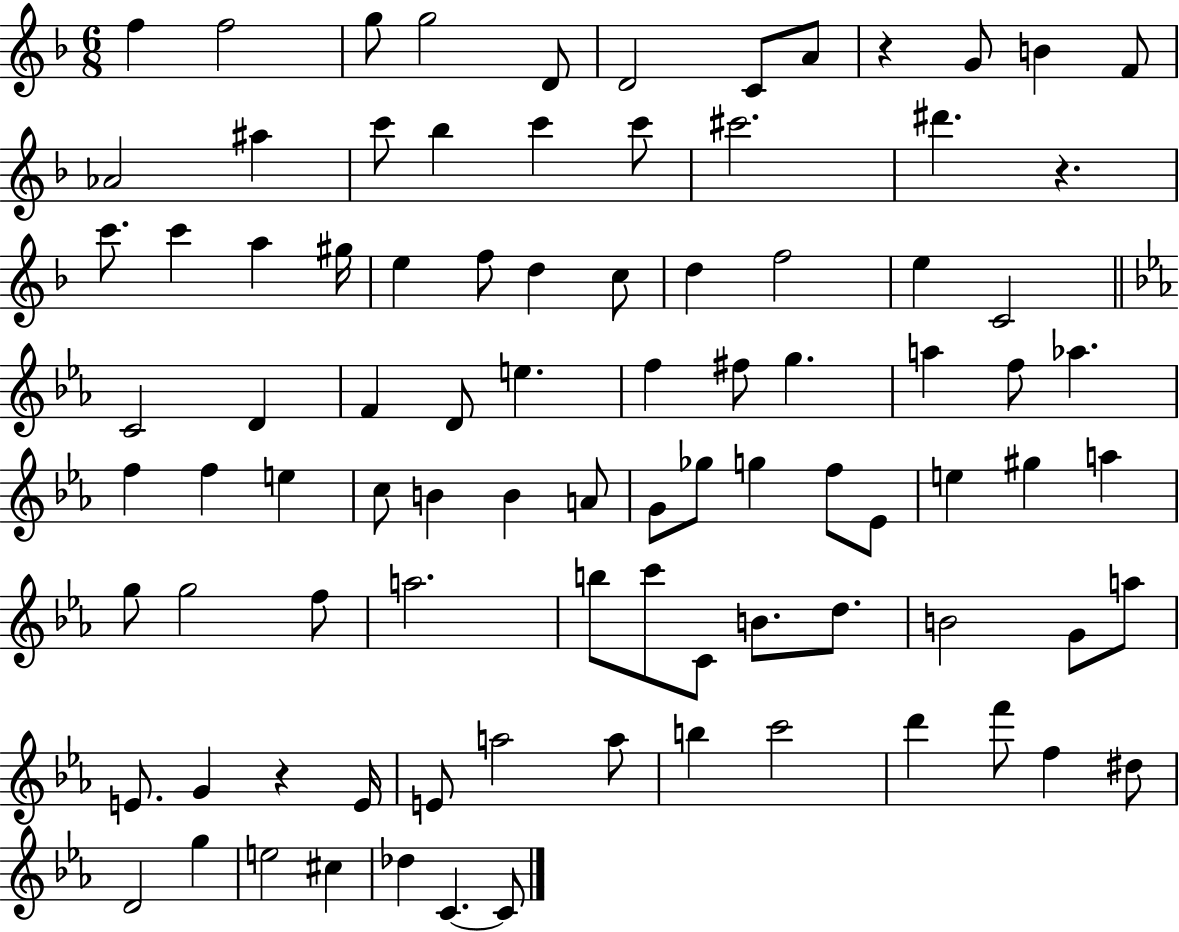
{
  \clef treble
  \numericTimeSignature
  \time 6/8
  \key f \major
  f''4 f''2 | g''8 g''2 d'8 | d'2 c'8 a'8 | r4 g'8 b'4 f'8 | \break aes'2 ais''4 | c'''8 bes''4 c'''4 c'''8 | cis'''2. | dis'''4. r4. | \break c'''8. c'''4 a''4 gis''16 | e''4 f''8 d''4 c''8 | d''4 f''2 | e''4 c'2 | \break \bar "||" \break \key ees \major c'2 d'4 | f'4 d'8 e''4. | f''4 fis''8 g''4. | a''4 f''8 aes''4. | \break f''4 f''4 e''4 | c''8 b'4 b'4 a'8 | g'8 ges''8 g''4 f''8 ees'8 | e''4 gis''4 a''4 | \break g''8 g''2 f''8 | a''2. | b''8 c'''8 c'8 b'8. d''8. | b'2 g'8 a''8 | \break e'8. g'4 r4 e'16 | e'8 a''2 a''8 | b''4 c'''2 | d'''4 f'''8 f''4 dis''8 | \break d'2 g''4 | e''2 cis''4 | des''4 c'4.~ c'8 | \bar "|."
}